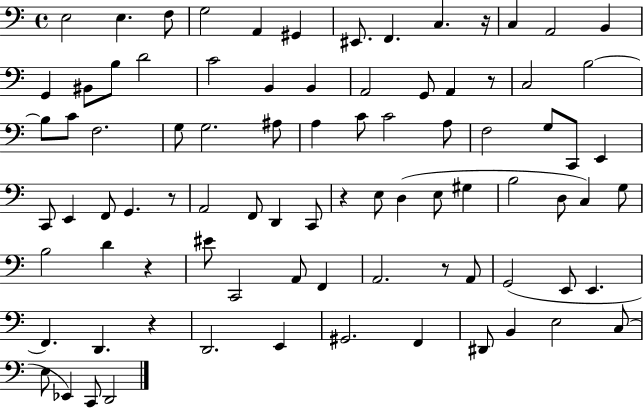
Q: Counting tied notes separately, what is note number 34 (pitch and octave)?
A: A3